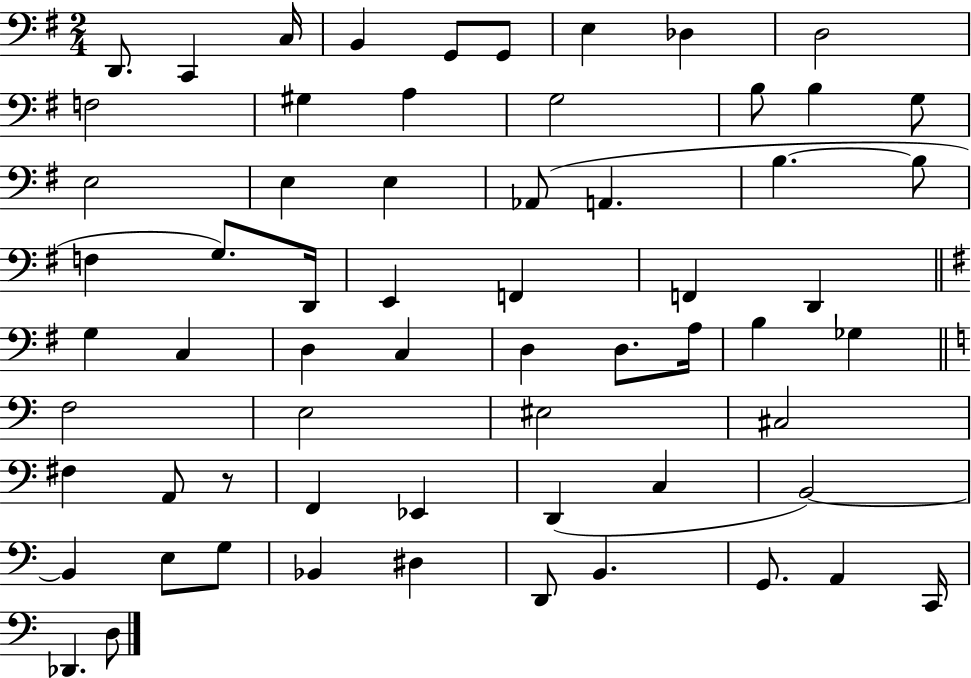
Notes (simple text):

D2/e. C2/q C3/s B2/q G2/e G2/e E3/q Db3/q D3/h F3/h G#3/q A3/q G3/h B3/e B3/q G3/e E3/h E3/q E3/q Ab2/e A2/q. B3/q. B3/e F3/q G3/e. D2/s E2/q F2/q F2/q D2/q G3/q C3/q D3/q C3/q D3/q D3/e. A3/s B3/q Gb3/q F3/h E3/h E#3/h C#3/h F#3/q A2/e R/e F2/q Eb2/q D2/q C3/q B2/h B2/q E3/e G3/e Bb2/q D#3/q D2/e B2/q. G2/e. A2/q C2/s Db2/q. D3/e